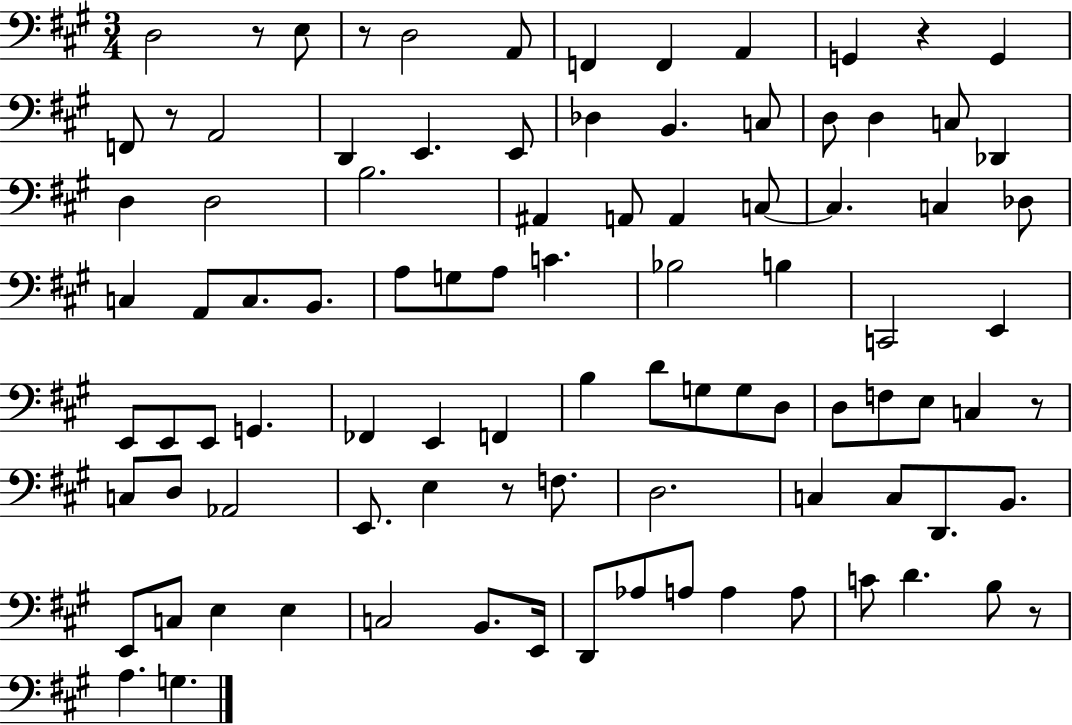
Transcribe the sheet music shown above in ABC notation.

X:1
T:
M:3/4
L:1/8
K:A clef=bass
D,4 z E, | z D,4 A,, | =F,,2 =F,,2 A,,2 | =G,,2 z2 =G,,2 |
=F,, z A,,4 | D,,2 E,,3 E,, | _D,2 B,,3 =C, | D, D,2 =C, _D,,2 |
D,2 D,4 | B,6 | ^A,,2 =A,, =A,,2 =C,- | =C,3 =C,2 _D, |
=C,2 A,, =C,3/2 B,,3/2 | A, =G, A, =C3 | _B,4 =B,2 | =C,,4 E,,2 |
E,, E,, E,, =G,,3 | _F,,2 E,,2 =F,,2 | B,2 D =G, =G, D, | D, =F, E, =C,2 z |
=C, D, _A,,4 | E,,3/2 E,2 z =F,3/2 | D,6 | =C,2 =C, D,,3/2 B,,3/2 |
E,, =C, E,2 E,2 | =C,4 B,,3/2 E,,/2 | D,, _A, =A, =A,2 =A, | =C D3 B, z |
A,3 =G,3 |]